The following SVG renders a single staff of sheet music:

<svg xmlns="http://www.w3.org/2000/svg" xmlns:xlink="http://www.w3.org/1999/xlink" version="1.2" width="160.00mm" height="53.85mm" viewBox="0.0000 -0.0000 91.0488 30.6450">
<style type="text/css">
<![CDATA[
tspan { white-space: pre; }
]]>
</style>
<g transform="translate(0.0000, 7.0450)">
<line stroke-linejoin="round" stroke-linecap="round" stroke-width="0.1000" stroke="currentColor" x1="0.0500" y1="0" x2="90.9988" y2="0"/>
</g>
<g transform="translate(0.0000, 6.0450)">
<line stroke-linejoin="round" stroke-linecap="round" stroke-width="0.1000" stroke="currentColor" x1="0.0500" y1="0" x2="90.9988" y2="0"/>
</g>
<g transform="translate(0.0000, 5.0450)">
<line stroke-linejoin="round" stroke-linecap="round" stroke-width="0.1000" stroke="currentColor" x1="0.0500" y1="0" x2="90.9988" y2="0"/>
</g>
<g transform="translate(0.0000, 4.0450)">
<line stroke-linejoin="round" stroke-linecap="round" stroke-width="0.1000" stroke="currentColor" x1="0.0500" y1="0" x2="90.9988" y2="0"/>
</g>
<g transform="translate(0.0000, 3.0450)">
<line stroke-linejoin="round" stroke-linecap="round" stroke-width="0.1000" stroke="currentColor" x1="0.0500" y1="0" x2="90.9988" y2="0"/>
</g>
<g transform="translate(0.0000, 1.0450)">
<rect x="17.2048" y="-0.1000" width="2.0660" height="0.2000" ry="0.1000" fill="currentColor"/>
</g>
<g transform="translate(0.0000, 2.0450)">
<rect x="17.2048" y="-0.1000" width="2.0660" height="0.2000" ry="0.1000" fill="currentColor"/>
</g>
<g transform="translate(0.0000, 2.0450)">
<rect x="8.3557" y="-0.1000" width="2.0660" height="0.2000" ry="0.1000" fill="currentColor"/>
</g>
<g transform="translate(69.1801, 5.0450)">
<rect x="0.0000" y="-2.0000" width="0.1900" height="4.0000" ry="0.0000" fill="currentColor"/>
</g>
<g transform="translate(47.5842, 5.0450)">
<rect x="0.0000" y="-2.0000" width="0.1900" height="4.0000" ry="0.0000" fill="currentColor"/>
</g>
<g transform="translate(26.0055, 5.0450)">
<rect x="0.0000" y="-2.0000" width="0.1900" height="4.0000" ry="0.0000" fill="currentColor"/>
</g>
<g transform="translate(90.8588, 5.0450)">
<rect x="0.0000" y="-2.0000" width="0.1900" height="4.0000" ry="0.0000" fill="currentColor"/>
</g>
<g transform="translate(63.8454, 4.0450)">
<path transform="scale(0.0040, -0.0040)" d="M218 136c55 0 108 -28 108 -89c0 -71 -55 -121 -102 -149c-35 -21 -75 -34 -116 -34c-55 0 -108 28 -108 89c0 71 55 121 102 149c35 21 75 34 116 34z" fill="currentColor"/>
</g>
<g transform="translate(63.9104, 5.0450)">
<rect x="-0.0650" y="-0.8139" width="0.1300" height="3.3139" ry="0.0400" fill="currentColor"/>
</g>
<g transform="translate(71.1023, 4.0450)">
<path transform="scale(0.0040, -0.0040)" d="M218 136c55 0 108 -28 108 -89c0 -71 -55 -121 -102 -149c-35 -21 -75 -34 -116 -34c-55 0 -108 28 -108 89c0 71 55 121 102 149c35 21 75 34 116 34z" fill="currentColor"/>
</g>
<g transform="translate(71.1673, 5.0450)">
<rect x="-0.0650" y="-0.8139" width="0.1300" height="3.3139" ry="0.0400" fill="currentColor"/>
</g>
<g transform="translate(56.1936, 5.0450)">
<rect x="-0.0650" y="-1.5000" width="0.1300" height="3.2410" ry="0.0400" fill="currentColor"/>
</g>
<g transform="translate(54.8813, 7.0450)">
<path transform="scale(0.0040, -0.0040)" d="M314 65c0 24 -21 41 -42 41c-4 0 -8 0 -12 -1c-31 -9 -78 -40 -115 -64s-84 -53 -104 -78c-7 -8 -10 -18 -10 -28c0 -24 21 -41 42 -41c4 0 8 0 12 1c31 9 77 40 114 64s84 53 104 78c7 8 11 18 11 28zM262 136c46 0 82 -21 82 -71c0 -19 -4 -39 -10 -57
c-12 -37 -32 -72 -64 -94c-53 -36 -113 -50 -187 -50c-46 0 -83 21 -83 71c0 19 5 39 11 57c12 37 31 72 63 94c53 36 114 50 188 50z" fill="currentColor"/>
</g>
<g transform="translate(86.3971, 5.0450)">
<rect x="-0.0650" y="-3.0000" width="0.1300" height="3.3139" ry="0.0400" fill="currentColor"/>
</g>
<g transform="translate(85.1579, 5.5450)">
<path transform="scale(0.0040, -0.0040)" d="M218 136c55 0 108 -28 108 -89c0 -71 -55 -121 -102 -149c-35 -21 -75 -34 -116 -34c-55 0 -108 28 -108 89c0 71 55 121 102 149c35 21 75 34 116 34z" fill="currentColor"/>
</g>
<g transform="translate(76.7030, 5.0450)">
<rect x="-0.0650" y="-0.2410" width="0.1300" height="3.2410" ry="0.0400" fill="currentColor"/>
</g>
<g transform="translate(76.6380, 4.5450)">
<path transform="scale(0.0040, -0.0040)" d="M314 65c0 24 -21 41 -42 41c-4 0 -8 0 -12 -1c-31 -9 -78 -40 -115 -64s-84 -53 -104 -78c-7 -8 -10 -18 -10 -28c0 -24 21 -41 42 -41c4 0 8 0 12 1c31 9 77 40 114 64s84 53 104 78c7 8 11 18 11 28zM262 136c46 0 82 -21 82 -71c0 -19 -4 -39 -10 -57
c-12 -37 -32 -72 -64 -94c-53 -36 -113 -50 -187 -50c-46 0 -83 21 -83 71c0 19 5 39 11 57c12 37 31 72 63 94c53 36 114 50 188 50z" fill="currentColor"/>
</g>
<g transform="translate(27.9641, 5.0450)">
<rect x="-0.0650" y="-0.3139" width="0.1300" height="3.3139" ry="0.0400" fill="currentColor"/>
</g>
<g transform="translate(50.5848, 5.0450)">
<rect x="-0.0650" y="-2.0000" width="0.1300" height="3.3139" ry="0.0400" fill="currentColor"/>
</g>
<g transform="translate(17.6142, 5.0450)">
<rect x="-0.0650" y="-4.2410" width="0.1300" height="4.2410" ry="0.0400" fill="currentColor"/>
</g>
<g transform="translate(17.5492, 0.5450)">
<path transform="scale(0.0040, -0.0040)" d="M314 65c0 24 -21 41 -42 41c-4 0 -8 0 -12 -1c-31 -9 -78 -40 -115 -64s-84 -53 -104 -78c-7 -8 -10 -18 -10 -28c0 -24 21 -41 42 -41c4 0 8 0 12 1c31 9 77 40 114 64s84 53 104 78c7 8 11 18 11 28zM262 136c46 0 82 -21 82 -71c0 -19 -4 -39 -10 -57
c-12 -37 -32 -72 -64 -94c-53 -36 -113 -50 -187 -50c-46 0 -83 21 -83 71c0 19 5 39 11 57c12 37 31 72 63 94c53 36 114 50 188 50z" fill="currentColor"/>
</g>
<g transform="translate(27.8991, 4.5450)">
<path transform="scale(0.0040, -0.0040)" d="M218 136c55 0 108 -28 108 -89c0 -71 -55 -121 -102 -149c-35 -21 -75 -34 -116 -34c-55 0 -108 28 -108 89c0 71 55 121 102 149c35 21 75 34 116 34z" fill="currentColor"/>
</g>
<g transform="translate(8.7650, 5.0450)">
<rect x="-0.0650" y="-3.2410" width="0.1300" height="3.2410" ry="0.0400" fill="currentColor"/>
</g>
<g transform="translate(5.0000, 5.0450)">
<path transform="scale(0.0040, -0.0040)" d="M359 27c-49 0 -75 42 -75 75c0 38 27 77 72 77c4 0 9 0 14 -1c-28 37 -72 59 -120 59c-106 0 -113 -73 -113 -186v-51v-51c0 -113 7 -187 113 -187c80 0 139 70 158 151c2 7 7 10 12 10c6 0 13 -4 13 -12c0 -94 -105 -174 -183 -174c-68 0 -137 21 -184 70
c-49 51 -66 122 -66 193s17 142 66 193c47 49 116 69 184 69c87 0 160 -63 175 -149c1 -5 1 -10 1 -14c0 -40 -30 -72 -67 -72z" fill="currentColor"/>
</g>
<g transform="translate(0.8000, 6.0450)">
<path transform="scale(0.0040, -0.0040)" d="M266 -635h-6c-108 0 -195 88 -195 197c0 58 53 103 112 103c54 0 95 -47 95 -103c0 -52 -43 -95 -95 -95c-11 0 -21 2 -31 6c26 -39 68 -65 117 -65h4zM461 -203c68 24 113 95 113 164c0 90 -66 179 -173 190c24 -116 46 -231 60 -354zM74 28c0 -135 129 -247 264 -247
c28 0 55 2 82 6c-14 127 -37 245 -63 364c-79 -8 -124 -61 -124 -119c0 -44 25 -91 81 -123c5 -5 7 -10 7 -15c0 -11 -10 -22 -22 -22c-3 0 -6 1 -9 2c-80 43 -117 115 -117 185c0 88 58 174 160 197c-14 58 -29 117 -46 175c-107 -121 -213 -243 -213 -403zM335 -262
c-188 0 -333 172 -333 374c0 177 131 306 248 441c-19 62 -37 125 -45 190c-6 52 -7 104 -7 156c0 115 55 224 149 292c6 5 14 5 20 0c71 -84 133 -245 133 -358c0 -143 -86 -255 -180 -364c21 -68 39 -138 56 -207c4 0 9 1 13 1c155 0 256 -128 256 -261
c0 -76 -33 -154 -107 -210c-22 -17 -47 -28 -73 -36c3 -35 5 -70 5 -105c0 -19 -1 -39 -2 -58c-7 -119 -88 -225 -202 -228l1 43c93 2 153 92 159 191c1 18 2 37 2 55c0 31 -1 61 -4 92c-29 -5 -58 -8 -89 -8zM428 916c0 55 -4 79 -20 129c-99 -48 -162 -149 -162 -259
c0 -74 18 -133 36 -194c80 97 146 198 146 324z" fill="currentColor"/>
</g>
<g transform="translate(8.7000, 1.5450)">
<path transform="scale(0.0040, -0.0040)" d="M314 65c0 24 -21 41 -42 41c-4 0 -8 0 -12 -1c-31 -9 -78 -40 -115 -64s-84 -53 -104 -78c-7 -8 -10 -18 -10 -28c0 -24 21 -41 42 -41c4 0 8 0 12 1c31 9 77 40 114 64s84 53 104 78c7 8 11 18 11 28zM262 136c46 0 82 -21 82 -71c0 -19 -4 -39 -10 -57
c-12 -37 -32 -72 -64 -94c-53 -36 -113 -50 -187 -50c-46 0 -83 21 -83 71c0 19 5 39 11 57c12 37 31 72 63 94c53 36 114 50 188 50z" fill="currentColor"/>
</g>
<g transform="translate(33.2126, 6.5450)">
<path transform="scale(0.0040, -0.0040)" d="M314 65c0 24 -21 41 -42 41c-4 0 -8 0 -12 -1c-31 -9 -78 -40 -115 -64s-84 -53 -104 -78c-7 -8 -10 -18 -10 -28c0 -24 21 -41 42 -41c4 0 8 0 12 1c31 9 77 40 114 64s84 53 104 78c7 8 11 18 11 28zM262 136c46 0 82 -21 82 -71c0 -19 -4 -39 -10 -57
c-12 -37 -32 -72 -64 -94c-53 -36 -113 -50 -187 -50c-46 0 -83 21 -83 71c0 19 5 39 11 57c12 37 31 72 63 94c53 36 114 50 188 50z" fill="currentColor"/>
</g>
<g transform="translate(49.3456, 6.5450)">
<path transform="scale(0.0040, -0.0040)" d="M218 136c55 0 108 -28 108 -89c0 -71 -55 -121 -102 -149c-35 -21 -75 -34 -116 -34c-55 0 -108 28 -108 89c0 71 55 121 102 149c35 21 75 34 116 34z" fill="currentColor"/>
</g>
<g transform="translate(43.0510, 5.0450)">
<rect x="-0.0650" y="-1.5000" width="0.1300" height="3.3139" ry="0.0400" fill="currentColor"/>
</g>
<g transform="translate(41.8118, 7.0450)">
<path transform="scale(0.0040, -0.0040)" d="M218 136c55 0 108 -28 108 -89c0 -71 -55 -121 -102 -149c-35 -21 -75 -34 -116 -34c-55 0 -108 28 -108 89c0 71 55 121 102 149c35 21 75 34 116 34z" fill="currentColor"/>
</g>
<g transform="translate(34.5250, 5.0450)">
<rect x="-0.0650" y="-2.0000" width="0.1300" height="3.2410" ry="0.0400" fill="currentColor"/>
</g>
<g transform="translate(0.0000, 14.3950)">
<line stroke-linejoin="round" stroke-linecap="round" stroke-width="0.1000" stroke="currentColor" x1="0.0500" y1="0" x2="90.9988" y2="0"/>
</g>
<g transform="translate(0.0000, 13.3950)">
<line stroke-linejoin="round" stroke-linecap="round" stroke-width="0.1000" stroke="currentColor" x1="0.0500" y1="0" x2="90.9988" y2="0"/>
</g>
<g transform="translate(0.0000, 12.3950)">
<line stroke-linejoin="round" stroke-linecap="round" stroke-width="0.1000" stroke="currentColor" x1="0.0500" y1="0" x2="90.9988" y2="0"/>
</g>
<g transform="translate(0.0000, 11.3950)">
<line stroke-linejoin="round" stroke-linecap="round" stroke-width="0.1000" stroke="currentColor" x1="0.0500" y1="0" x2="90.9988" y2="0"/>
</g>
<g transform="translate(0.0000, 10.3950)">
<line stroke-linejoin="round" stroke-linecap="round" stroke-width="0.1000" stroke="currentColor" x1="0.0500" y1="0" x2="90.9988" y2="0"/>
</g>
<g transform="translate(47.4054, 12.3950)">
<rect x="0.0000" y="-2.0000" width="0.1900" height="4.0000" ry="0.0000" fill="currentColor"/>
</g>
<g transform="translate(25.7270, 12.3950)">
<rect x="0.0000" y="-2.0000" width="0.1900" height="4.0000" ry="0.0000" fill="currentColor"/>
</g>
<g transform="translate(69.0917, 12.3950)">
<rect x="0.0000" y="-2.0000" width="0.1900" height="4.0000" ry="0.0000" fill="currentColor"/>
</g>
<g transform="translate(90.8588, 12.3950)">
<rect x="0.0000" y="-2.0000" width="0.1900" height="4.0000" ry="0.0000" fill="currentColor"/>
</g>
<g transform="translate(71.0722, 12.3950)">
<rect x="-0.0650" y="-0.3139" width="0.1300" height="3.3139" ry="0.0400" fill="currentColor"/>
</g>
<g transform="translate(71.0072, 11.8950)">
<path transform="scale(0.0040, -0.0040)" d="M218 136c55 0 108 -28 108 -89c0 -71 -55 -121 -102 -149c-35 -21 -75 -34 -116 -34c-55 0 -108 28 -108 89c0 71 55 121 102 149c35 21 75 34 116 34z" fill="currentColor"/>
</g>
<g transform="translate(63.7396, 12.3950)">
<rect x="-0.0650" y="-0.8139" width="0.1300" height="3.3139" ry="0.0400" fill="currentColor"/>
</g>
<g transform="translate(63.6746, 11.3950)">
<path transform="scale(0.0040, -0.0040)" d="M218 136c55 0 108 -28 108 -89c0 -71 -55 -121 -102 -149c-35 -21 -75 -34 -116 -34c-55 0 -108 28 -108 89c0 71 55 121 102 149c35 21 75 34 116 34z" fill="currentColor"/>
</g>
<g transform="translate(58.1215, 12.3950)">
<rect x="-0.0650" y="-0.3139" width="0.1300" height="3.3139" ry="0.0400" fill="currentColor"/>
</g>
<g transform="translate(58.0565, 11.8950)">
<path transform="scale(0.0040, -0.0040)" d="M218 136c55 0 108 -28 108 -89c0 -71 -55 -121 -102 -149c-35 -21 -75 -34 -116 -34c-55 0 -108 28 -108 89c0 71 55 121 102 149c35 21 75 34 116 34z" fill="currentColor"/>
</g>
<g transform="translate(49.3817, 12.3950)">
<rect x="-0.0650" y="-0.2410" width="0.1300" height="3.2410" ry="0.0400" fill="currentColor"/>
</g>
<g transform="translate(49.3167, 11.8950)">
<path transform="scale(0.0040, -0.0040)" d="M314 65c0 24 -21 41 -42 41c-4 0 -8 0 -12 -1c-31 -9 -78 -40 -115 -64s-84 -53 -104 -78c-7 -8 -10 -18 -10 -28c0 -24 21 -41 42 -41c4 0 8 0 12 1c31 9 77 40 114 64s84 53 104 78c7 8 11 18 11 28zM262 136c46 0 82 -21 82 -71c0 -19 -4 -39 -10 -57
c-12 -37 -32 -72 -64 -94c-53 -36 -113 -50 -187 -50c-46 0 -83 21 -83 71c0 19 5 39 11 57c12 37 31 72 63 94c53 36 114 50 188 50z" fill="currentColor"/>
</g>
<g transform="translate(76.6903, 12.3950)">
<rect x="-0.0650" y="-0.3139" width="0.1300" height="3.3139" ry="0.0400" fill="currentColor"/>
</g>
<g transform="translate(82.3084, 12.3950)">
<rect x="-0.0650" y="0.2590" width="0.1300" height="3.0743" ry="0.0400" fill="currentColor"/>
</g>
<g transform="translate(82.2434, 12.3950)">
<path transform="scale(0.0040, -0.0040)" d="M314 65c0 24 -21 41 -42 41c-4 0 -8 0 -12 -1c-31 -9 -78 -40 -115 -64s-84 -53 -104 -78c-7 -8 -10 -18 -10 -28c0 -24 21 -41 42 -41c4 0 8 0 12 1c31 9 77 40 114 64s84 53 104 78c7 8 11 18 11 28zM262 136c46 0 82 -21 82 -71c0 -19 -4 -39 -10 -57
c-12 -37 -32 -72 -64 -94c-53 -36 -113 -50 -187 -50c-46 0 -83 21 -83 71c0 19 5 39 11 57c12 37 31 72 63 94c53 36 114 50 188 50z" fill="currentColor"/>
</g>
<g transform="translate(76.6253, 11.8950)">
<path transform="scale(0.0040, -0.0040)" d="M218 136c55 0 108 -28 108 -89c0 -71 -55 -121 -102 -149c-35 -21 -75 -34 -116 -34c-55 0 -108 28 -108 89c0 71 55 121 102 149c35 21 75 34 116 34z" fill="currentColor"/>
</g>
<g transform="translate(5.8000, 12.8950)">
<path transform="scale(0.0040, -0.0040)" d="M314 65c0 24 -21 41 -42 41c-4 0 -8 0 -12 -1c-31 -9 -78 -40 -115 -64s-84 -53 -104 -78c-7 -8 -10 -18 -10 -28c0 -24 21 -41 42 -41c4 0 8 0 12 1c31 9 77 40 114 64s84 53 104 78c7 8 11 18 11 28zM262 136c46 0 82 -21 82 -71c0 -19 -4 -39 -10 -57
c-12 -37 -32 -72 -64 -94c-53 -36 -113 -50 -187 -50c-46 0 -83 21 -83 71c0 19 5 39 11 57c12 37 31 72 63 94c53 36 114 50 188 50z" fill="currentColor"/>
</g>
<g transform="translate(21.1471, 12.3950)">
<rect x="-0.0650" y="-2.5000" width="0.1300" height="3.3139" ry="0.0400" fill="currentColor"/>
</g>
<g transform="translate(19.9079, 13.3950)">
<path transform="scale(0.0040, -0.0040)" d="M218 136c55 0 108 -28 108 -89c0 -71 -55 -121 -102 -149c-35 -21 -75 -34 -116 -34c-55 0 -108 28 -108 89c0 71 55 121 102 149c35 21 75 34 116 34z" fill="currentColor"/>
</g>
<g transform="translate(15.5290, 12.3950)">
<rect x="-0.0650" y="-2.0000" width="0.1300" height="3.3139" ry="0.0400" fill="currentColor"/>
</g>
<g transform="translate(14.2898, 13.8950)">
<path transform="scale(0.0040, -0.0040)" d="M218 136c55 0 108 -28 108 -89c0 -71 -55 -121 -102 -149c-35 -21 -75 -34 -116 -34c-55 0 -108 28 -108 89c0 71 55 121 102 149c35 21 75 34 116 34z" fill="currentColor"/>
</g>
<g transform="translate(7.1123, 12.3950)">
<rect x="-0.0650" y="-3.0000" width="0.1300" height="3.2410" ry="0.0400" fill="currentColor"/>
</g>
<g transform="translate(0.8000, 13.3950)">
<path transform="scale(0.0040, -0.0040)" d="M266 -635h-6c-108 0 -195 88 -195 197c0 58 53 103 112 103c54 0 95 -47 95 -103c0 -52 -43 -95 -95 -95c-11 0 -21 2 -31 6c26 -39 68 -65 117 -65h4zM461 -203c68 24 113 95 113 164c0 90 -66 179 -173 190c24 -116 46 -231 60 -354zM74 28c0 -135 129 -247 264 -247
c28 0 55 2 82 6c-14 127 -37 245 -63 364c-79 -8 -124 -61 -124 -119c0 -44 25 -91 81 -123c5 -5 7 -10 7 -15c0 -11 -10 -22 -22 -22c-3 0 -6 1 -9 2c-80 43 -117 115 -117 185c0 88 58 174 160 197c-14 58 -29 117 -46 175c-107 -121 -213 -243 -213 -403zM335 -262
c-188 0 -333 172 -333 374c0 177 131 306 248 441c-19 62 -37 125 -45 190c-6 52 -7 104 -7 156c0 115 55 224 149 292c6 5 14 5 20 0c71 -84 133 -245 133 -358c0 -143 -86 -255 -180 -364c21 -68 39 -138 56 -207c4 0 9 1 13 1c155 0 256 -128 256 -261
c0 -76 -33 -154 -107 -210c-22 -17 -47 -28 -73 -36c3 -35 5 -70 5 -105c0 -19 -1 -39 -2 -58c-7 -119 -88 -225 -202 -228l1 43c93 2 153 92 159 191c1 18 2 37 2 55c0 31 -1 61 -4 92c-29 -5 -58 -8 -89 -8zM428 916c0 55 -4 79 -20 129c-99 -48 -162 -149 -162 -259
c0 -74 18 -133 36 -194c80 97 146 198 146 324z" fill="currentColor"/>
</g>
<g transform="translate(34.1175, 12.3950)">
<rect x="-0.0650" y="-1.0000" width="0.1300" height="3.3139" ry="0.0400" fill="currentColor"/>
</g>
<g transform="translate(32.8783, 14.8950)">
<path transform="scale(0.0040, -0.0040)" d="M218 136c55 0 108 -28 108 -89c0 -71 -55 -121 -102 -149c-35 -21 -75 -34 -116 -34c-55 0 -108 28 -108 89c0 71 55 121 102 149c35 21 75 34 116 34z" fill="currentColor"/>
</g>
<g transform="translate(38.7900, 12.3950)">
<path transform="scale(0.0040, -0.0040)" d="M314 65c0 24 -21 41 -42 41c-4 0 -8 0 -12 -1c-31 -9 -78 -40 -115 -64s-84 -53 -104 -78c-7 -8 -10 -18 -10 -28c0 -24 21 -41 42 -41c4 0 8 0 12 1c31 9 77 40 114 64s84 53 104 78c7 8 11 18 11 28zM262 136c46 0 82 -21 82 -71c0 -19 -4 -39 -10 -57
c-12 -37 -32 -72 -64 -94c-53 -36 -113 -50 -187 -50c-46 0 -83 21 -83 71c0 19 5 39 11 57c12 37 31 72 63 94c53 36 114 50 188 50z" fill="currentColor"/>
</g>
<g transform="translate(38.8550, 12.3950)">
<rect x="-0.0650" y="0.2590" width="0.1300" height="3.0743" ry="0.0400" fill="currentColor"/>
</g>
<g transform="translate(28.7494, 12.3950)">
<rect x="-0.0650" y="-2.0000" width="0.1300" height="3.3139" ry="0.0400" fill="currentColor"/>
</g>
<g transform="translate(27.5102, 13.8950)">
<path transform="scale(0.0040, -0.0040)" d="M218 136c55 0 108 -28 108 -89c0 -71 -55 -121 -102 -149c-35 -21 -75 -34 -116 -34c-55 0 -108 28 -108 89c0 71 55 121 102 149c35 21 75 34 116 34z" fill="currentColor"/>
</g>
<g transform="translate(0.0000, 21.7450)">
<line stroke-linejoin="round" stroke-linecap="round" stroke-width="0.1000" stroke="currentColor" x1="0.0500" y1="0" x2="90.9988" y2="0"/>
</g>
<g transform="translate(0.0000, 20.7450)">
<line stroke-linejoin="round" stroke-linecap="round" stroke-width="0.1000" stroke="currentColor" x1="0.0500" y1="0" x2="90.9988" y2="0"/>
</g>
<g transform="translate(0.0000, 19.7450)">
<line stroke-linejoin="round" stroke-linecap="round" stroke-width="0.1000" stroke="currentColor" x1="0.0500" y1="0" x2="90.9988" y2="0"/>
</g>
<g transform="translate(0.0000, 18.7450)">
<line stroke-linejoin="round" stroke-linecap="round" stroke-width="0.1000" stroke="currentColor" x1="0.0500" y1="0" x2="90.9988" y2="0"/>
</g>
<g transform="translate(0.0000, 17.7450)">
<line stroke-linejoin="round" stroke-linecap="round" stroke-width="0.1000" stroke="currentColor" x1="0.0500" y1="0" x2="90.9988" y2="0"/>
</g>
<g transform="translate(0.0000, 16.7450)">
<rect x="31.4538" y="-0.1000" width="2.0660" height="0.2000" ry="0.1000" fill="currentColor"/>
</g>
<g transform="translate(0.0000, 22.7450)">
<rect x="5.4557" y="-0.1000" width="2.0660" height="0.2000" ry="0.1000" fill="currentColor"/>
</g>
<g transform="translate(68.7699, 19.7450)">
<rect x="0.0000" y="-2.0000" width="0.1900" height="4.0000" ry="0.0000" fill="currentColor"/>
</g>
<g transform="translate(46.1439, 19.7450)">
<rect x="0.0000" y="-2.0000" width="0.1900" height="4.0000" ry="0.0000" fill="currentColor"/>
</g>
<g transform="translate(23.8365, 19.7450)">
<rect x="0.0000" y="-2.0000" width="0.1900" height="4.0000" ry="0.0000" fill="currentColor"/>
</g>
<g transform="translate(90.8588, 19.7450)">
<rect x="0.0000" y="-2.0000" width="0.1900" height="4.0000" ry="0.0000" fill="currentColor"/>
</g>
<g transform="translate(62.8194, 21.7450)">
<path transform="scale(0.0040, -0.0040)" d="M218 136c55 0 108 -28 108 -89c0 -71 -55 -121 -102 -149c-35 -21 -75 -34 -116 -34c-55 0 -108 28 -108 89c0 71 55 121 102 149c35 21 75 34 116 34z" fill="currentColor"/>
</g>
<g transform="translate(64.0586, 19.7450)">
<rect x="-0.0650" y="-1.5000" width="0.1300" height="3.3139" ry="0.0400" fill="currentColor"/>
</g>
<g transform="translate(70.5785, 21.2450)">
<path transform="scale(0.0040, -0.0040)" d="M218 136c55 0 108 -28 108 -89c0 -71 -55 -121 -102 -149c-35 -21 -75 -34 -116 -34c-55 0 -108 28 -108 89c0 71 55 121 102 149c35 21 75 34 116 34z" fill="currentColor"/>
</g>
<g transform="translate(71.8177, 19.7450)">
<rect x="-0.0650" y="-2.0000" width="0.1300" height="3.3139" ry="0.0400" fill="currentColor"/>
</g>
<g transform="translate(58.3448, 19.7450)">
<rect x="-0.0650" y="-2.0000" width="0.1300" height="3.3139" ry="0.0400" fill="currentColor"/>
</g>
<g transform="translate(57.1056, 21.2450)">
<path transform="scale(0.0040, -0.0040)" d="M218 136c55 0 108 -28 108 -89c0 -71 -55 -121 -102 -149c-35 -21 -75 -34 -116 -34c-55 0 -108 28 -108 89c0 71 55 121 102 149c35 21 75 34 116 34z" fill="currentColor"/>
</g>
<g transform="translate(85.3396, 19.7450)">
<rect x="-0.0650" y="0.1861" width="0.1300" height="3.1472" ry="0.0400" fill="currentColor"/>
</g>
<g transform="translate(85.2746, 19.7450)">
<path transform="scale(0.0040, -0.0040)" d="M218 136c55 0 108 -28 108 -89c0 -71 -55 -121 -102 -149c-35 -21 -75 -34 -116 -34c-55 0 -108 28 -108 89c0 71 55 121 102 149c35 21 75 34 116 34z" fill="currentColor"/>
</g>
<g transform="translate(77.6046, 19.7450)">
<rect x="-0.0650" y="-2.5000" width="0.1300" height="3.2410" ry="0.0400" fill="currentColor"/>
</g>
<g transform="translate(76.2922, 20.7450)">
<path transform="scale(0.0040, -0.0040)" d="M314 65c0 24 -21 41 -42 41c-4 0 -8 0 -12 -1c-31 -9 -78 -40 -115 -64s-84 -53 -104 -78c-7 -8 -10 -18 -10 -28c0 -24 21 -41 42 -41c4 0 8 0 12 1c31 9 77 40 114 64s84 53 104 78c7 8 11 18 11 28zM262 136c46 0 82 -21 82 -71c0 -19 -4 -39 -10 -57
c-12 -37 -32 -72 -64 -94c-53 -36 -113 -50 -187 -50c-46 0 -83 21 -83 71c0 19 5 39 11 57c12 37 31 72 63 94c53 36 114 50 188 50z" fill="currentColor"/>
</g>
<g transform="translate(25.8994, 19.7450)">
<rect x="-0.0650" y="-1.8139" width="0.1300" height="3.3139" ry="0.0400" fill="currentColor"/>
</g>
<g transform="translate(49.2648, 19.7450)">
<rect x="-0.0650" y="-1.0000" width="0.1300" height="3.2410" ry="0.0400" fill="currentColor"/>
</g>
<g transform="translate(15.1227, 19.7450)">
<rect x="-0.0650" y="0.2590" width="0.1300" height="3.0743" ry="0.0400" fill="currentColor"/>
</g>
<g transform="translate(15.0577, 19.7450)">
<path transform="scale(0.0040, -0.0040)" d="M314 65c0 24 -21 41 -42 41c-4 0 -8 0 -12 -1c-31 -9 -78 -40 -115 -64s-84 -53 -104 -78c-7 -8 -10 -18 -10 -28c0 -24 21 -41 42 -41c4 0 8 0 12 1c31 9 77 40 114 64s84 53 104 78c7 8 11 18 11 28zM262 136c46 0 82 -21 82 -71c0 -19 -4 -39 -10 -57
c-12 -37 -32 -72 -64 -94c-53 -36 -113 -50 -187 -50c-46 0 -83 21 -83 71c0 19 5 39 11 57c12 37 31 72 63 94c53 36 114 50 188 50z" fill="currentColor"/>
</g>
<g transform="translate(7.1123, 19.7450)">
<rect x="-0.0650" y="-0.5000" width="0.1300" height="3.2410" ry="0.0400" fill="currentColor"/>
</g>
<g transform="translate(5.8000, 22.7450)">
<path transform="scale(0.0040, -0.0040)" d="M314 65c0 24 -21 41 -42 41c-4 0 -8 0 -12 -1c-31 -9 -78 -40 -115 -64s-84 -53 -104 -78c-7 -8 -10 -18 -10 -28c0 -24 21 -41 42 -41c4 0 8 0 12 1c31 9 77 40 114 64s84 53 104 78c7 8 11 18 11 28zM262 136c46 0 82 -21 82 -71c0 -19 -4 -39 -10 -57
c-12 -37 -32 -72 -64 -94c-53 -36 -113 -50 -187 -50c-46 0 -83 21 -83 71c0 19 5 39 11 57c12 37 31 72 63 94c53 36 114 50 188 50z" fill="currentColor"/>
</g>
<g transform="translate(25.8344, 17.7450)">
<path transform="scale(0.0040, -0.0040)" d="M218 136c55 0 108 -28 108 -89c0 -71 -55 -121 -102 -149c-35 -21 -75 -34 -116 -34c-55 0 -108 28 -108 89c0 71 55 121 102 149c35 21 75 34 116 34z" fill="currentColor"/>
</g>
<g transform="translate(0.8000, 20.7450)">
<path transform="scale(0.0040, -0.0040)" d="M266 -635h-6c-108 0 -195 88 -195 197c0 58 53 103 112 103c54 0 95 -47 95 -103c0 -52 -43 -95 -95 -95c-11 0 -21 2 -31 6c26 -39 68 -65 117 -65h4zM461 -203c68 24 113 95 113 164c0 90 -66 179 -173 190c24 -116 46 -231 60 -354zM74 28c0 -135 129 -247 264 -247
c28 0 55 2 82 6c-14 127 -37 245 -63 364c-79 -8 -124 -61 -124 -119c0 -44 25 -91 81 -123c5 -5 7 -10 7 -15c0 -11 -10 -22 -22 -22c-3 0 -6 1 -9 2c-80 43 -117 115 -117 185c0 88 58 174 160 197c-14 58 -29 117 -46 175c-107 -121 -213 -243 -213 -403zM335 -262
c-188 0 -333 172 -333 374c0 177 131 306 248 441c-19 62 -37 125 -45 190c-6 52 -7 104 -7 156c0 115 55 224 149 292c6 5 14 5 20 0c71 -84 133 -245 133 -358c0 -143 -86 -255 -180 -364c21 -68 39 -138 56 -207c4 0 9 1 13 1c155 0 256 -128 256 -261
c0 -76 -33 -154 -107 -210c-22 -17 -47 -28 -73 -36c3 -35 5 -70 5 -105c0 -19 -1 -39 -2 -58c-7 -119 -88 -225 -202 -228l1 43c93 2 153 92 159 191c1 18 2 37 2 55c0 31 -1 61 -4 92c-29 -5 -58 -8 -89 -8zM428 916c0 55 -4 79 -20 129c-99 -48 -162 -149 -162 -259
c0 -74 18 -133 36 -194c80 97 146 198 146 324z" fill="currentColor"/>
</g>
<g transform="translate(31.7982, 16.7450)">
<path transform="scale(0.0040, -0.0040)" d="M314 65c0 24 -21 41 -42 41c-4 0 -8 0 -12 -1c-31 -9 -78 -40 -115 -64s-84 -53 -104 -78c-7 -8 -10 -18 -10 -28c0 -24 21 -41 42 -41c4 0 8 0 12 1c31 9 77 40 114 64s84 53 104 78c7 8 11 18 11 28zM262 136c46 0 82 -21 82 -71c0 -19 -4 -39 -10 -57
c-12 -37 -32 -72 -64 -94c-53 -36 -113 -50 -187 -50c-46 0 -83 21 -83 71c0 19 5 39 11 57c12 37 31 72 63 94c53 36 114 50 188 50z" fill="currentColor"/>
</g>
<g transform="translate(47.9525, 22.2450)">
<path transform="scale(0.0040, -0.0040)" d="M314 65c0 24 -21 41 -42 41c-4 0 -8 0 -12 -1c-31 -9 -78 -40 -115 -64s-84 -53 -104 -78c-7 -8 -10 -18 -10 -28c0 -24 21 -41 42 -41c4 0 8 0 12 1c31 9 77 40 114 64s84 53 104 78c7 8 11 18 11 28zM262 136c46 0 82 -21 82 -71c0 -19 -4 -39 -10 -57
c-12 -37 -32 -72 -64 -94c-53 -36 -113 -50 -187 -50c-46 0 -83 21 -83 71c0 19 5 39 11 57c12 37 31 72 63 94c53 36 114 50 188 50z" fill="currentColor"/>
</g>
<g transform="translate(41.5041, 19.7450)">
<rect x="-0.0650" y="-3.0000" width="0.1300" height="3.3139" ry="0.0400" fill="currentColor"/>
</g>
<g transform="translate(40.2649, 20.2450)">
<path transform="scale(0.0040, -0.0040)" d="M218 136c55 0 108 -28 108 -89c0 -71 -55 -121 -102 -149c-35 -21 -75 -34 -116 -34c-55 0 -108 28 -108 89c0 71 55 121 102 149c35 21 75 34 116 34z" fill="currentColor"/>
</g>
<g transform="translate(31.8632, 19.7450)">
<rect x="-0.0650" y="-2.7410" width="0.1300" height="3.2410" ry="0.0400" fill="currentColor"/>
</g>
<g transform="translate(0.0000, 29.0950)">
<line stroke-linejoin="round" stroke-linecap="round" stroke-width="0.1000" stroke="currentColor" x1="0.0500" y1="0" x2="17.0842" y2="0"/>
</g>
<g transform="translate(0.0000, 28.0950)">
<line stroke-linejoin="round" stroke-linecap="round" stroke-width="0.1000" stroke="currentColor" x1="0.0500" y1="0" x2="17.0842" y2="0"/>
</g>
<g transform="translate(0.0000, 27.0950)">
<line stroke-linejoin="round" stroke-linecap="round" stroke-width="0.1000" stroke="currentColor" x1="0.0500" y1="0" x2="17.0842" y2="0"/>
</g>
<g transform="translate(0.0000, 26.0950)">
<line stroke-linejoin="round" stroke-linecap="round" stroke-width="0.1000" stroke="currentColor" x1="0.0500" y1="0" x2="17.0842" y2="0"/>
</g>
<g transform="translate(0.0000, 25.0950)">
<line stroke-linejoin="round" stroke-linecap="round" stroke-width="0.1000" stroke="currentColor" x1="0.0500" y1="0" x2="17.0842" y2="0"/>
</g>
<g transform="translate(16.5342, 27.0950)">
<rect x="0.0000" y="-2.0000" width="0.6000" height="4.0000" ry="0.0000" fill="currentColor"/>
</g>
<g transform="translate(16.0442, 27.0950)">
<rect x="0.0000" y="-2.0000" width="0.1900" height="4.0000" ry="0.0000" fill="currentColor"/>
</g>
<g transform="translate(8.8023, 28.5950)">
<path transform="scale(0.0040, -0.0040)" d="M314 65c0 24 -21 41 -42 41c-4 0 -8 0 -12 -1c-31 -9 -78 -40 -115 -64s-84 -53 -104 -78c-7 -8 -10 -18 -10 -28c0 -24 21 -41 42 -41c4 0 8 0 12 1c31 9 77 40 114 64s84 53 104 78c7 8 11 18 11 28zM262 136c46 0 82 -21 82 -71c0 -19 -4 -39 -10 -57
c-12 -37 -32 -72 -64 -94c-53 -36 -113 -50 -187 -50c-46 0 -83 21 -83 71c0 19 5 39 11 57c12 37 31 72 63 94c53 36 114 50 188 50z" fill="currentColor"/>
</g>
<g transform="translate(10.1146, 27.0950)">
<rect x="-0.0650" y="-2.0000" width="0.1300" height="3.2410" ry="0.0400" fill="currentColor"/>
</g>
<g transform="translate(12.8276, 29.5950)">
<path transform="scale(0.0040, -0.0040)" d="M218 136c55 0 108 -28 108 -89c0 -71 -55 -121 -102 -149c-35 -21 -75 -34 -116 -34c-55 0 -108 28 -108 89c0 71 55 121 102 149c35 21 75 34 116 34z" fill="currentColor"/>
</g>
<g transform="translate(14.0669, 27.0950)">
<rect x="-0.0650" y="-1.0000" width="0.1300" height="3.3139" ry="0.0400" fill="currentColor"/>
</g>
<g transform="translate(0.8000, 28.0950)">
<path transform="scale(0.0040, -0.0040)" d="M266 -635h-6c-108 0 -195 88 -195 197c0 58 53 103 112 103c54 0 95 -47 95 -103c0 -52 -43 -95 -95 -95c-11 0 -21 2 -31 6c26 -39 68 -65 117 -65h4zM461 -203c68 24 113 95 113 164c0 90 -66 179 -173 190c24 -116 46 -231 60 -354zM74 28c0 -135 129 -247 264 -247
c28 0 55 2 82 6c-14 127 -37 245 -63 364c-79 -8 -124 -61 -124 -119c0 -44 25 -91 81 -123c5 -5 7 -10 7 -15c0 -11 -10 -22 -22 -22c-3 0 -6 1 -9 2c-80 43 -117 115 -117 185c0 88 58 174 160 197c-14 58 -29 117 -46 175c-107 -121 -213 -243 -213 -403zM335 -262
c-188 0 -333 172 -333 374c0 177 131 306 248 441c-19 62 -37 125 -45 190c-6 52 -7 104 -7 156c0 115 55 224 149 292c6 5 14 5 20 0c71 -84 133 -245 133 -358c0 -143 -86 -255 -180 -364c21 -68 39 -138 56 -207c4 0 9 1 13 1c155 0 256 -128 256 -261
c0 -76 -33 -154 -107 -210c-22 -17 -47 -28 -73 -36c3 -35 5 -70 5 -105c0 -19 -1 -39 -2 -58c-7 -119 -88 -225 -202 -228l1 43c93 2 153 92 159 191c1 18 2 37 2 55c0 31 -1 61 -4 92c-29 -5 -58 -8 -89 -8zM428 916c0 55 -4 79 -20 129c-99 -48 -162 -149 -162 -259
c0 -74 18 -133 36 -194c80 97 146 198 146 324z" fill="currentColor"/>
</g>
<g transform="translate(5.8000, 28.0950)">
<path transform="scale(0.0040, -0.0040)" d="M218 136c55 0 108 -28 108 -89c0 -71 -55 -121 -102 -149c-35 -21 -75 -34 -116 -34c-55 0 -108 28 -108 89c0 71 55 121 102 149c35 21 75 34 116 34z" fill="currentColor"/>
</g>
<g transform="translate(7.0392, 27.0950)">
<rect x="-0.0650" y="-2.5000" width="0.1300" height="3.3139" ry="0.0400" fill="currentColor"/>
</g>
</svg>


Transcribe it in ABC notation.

X:1
T:
M:C
L:1/8
K:C
b4 d'4 | c2 F4 E2 | F2 E4 d2 | d2 c4 A2 |
A4 F2 G2 | F2 D2 B4 | c4 c2 d2 | c2 c2 B4 |
C4 B4 | f2 a4 A2 | D4 F2 E2 | F2 G4 B2 |
G2 F4 D2 |]